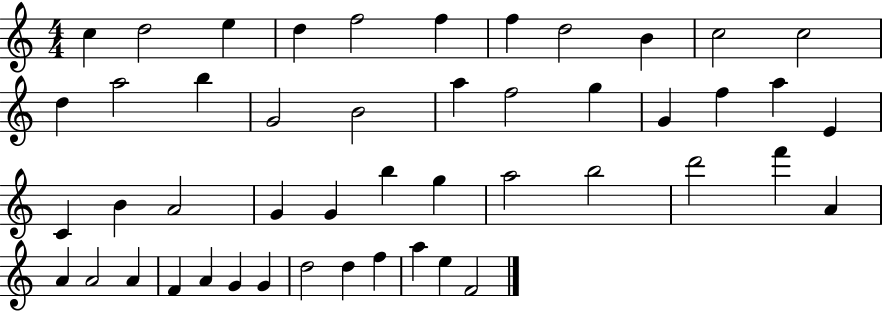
X:1
T:
M:4/4
L:1/8
K:C
c2 d4 e2 | d2 f4 f2 | f2 d4 B2 | c4 c4 |
d2 a4 b2 | G4 B4 | a2 f4 g2 | G2 f2 a2 E2 |
C2 B2 A4 | G2 G2 b2 g2 | a4 b4 | d'4 f'2 A2 |
A2 A4 A2 | F2 A2 G2 G2 | d4 d2 f2 | a2 e2 F4 |]